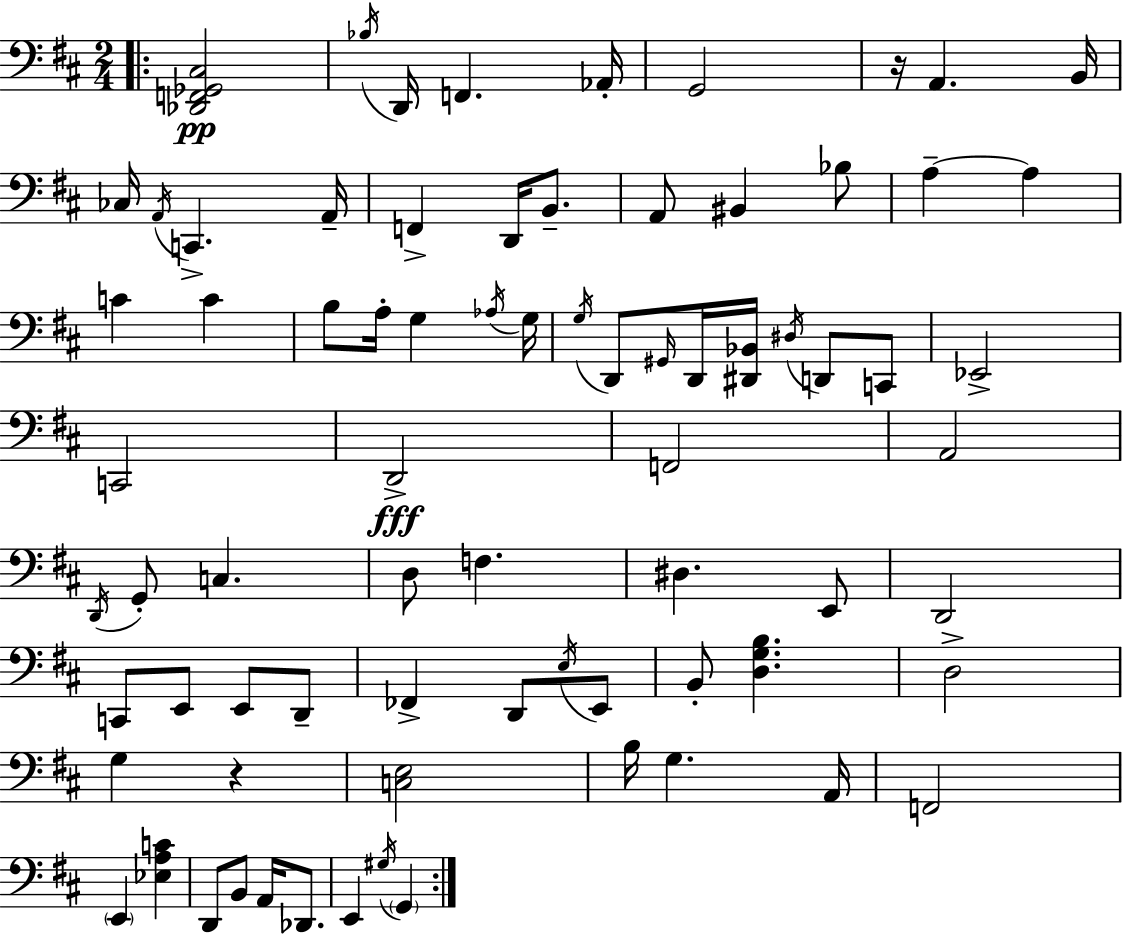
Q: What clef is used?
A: bass